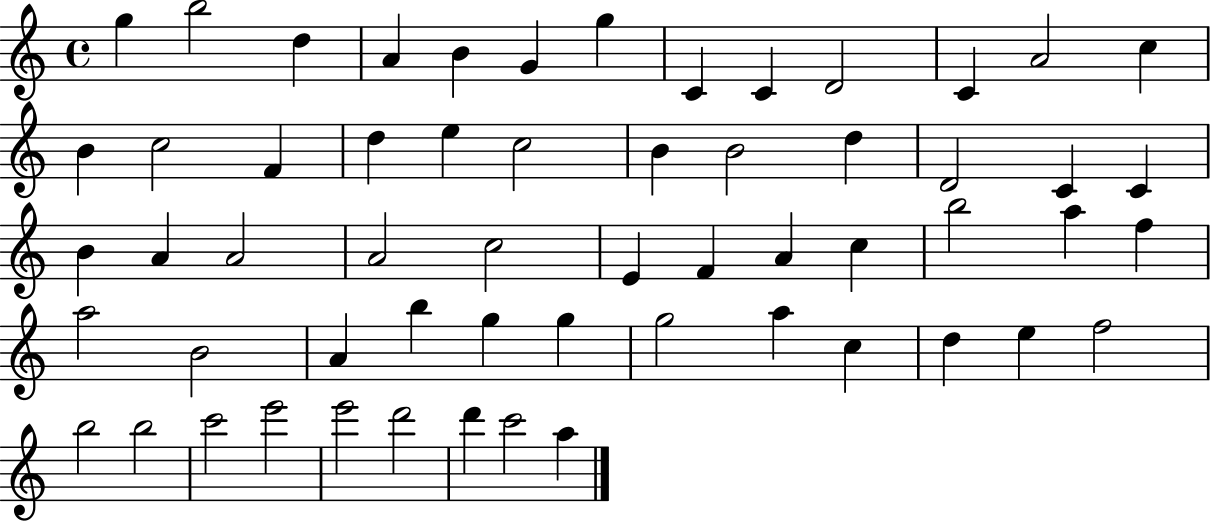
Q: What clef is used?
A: treble